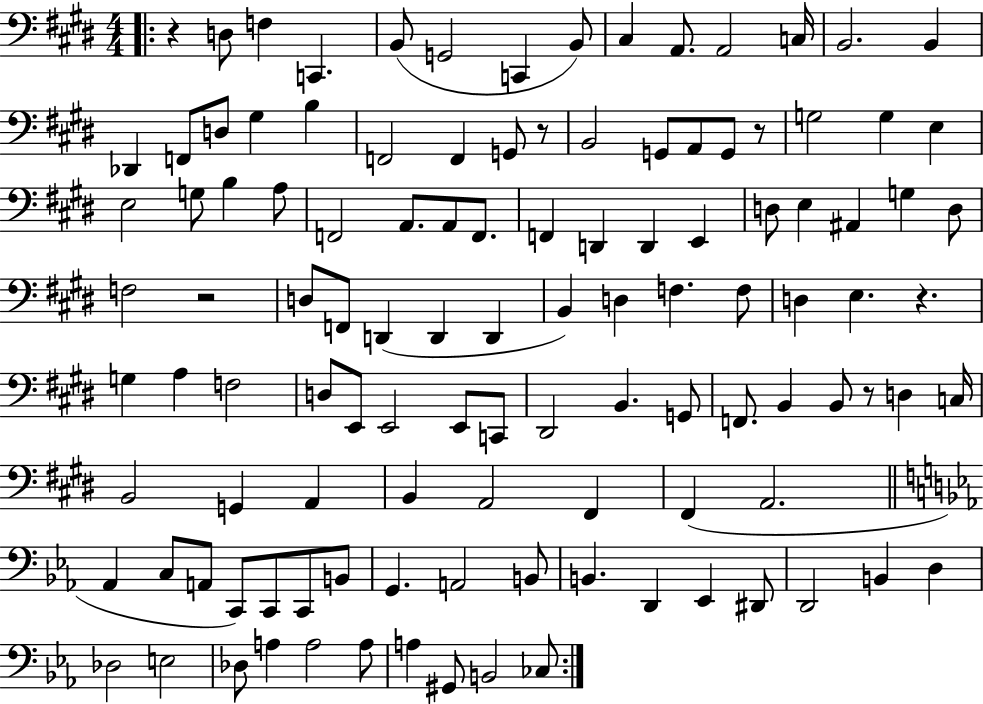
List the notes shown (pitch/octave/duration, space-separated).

R/q D3/e F3/q C2/q. B2/e G2/h C2/q B2/e C#3/q A2/e. A2/h C3/s B2/h. B2/q Db2/q F2/e D3/e G#3/q B3/q F2/h F2/q G2/e R/e B2/h G2/e A2/e G2/e R/e G3/h G3/q E3/q E3/h G3/e B3/q A3/e F2/h A2/e. A2/e F2/e. F2/q D2/q D2/q E2/q D3/e E3/q A#2/q G3/q D3/e F3/h R/h D3/e F2/e D2/q D2/q D2/q B2/q D3/q F3/q. F3/e D3/q E3/q. R/q. G3/q A3/q F3/h D3/e E2/e E2/h E2/e C2/e D#2/h B2/q. G2/e F2/e. B2/q B2/e R/e D3/q C3/s B2/h G2/q A2/q B2/q A2/h F#2/q F#2/q A2/h. Ab2/q C3/e A2/e C2/e C2/e C2/e B2/e G2/q. A2/h B2/e B2/q. D2/q Eb2/q D#2/e D2/h B2/q D3/q Db3/h E3/h Db3/e A3/q A3/h A3/e A3/q G#2/e B2/h Cb3/e